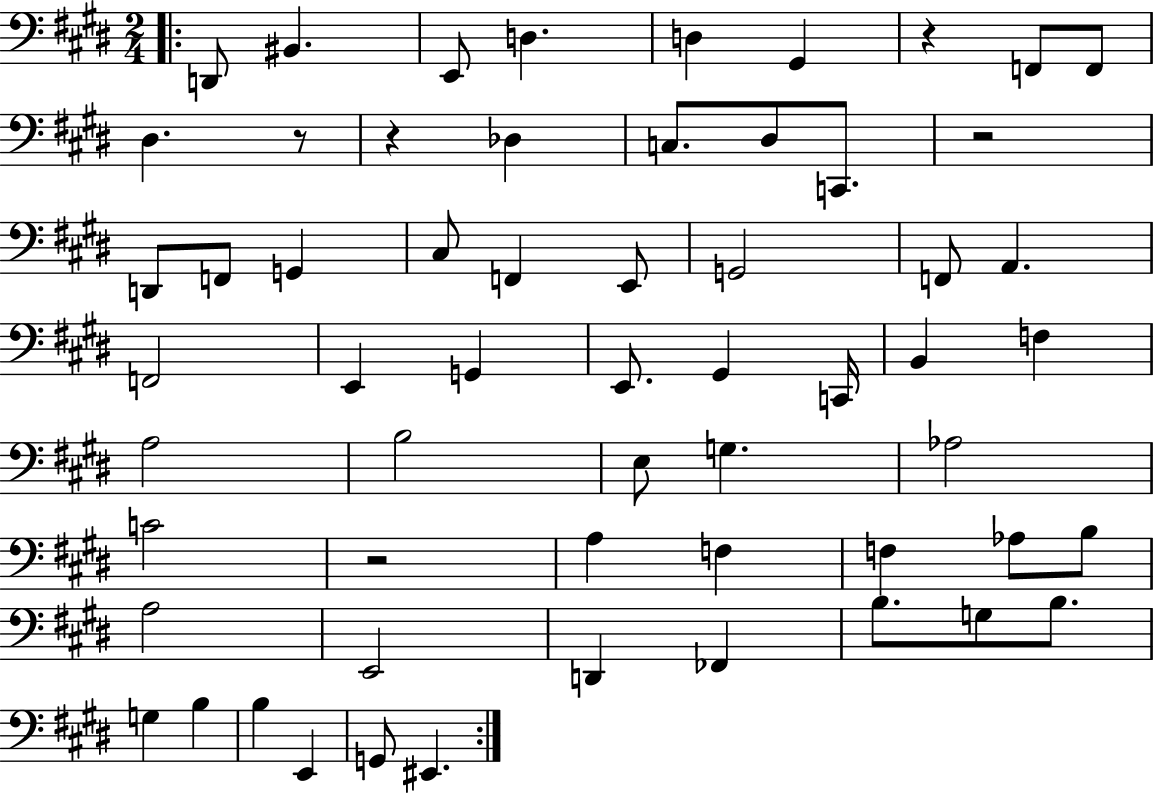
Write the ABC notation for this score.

X:1
T:
M:2/4
L:1/8
K:E clef=bass
|: =D,, ^B,,3 | E,, =D,3 | =D,2 G,,2 | z2 =F,, =F,, |
D,3 z | z2 _D,2 | =C,3/2 D, =C,,3/2 | z4 |
=D,, =F,, =G,,2 | C, =F,,2 E,, | =G,,4 | =F,, A,,3 |
=F,,4 | E,,2 =G,,2 | E,,3/2 G,,2 =C,,/2 | B,,2 =F,2 |
A,4 | B,4 | E, =G,3 | _A,4 |
=C4 | z4 | A,2 =F,2 | =F,2 _A, B, |
A,4 | E,,4 | =D,,2 _F,,2 | B,3/2 =G, B,3/2 |
=G,2 B,2 | B,2 E,,2 | =G,, ^E,,3 :|